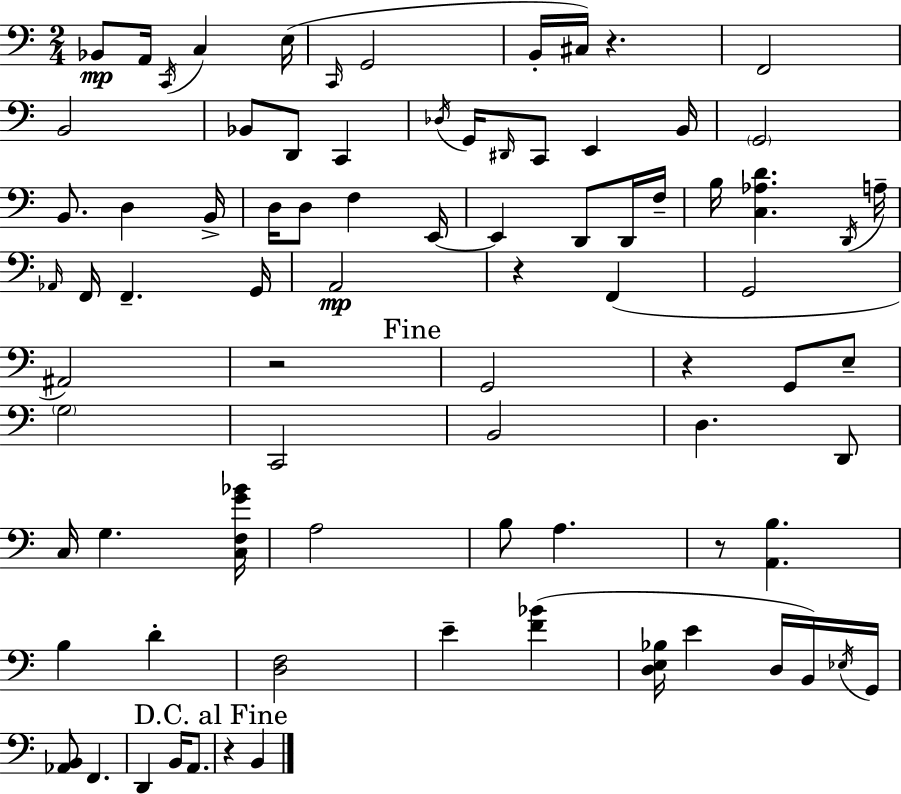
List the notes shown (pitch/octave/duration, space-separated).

Bb2/e A2/s {C2/s} C3/q E3/s {C2/s} G2/h B2/s C#3/s R/q. F2/h B2/h Bb2/e D2/e C2/q {Db3/s} G2/s {D#2/s} C2/e E2/q B2/s G2/h B2/e. D3/q B2/s D3/s D3/e F3/q E2/s E2/q D2/e D2/s F3/s B3/s [C3,Ab3,D4]/q. {D2/s} A3/s {Ab2/s} F2/s F2/q. G2/s A2/h R/q F2/q G2/h A#2/h R/h G2/h R/q G2/e E3/e G3/h C2/h B2/h D3/q. D2/e C3/s G3/q. [C3,F3,G4,Bb4]/s A3/h B3/e A3/q. R/e [A2,B3]/q. B3/q D4/q [D3,F3]/h E4/q [F4,Bb4]/q [D3,E3,Bb3]/s E4/q D3/s B2/s {Eb3/s} G2/s [Ab2,B2]/e F2/q. D2/q B2/s A2/e. R/q B2/q